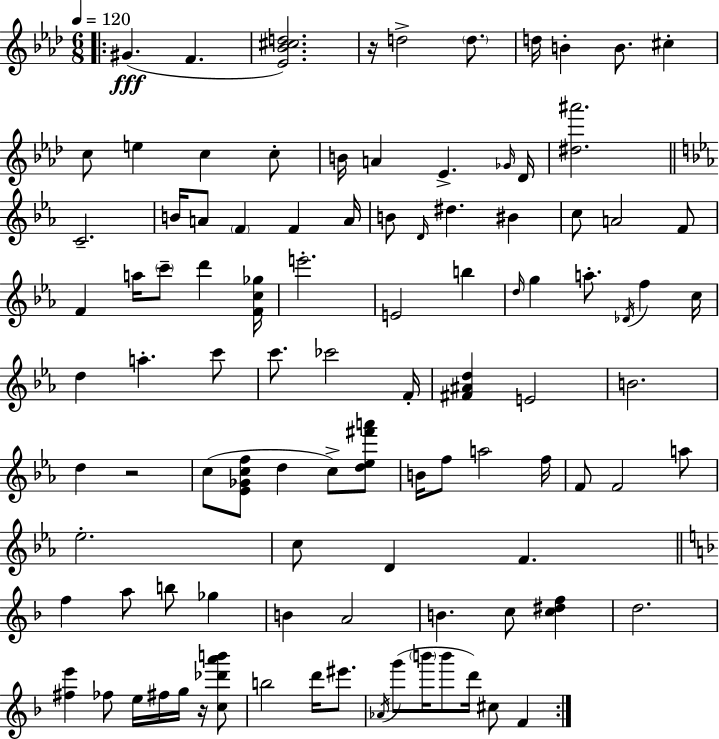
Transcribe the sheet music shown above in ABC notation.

X:1
T:
M:6/8
L:1/8
Q:1/4=120
K:Fm
|: (!fff!^G3 F3 | [EB^c=d]6) | z/2 !accent!=d4 =d3/2 | =d/2 .=B2 =B3/2 .^c2 |
c =e2 c2 .c | =B/2 =A2 !accent!E3 {_G/2} D/2 | [^d^a']6 ||
K:Eb
!tenuto!C6 | =B/2 =A F2 F2 =A/2 | =B {D/2} ^d3 ^B2 | c =A4 F |
F2 =a/2 !tenuto!c' d'2 [Fc_g]/2 | .=e'6 | =E4 =b2 | {d/2} g2 .=a3/2 {/_D/2} f2 c/2 |
d2 .=a3 c' | c'3/2 _c'4 .F/2 | [^F^Ad]2 =E4 | =B6 |
d2 z4 | (c [E_Gcf] d2 !accent!c) [de^f'=a'] | =B/2 f =a4 f/2 | F F4 =a |
.e6 | c D2 F3 ||
K:Dm
f2 a =b _g2 | =B2 A4 | =B3 c [c^df]2 | d6 |
[^fe']2 _f e/2 ^f/2 g/2 z/2 [c_d'a'=b'] | =b4 d'/2 ^e'3/2 | {/_A/2} (g' =b'/2 =b' d'/2) ^c F2 :|